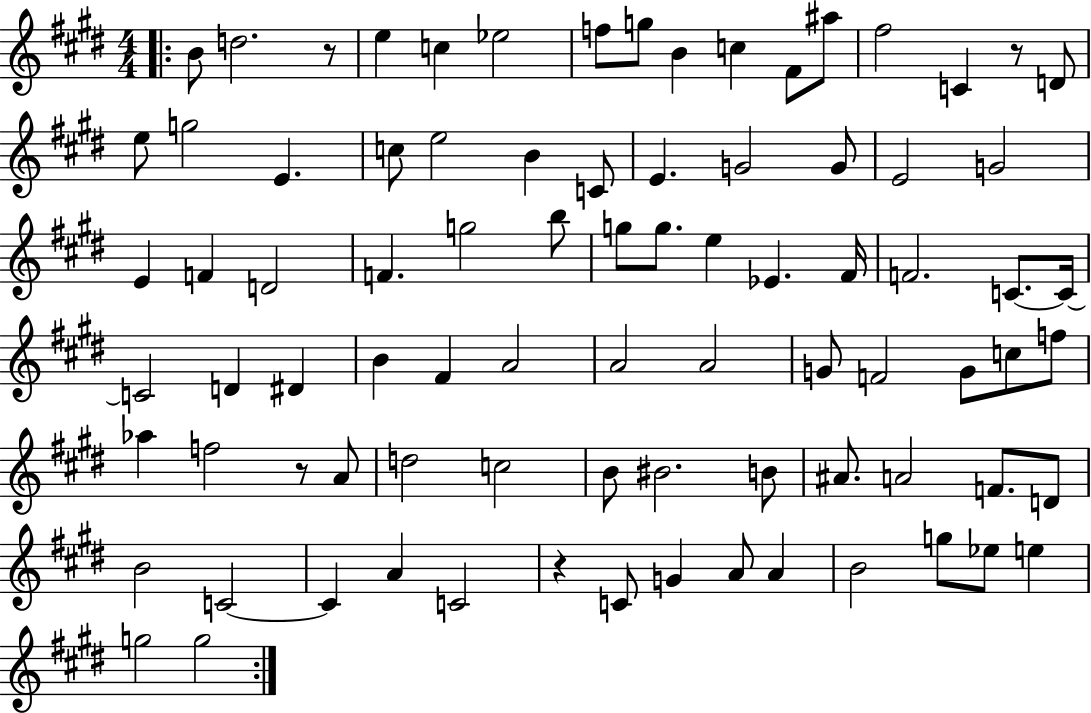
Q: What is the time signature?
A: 4/4